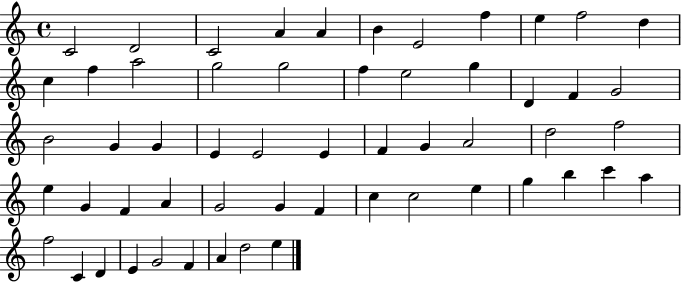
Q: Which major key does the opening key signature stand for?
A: C major